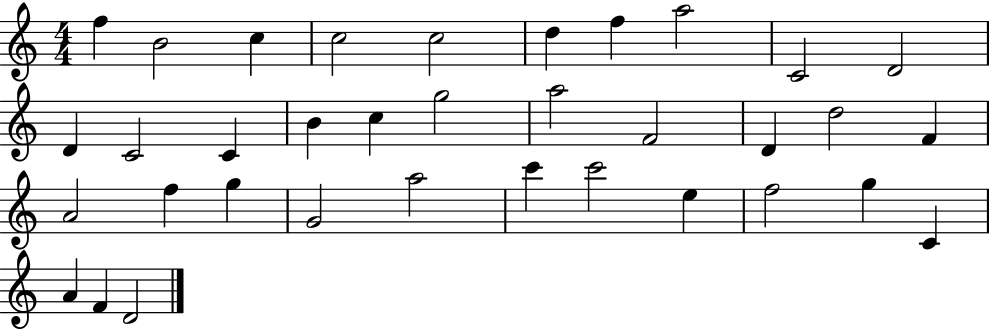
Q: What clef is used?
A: treble